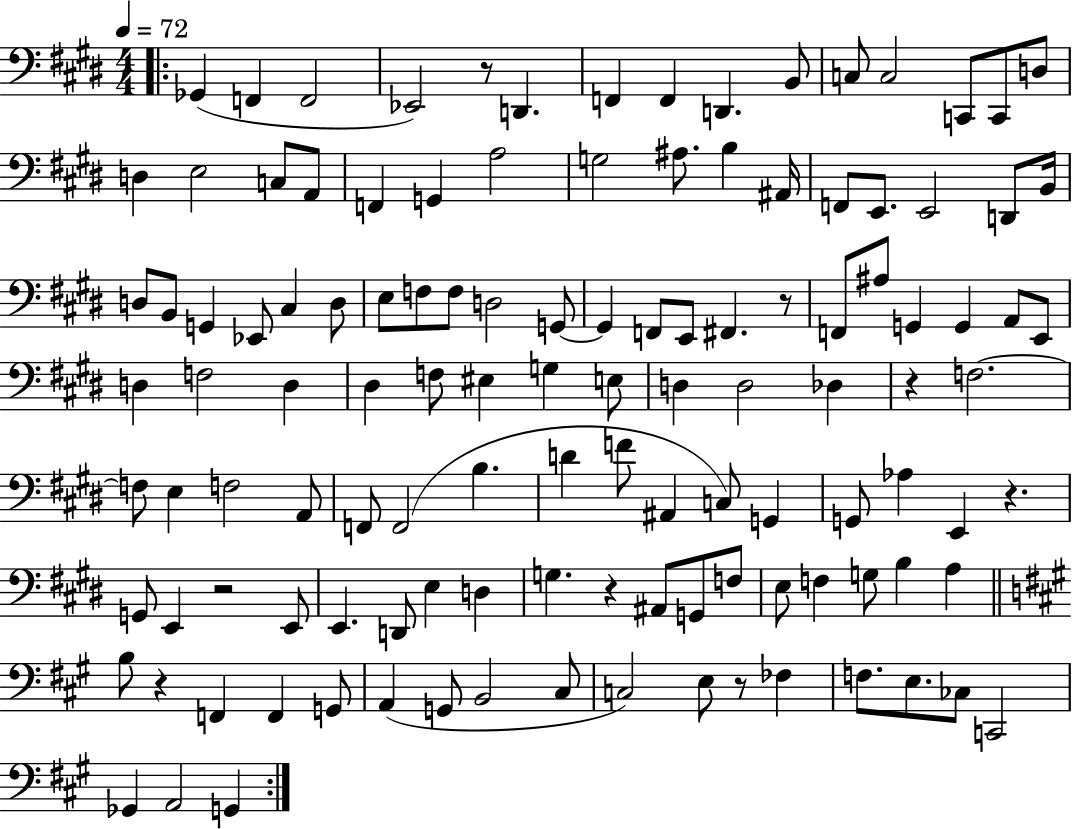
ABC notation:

X:1
T:
M:4/4
L:1/8
Q:1/4=72
K:E clef=bass
|: (_G,,2 =F,,2 =F,,4 | _E,,4) z =D,,3 | =F,,2 =F,,2 =D,,3 B,, | =C, =C,4 =C,, =C,, =D, |
=D,2 E,4 =C, A,, | =F,,2 =G,,2 A,4 | =G,4 ^A,3/2 B,2 ^A,,/2 | =F,, E,,3/2 E,,4 =D,, B,,/2 |
=D, B,, =G,,2 _E,, C,2 =D, | E, =F, =F, =D,4 =G,,- | =G,,2 =F,, E,, ^F,,3 z | =F,, ^A, =G,,2 =G,,2 =A,, E,, |
=D,2 =F,4 =D,2 | D,2 =F, ^E,2 =G,2 =E, | =D,2 =D,4 _D,2 | z2 =F,6- |
=F, E,2 =F,4 A,, | =F,, (=F,,4 B,3 | =D2 =F ^A,,2 =C,) =G,,2 | =G,, _A,2 E,,2 z3 |
=G,, E,,2 z4 E,, | E,,3 =D,, E,2 =D,2 | =G,3 z2 ^A,, =G,, =F, | E, =F,2 =G, B,2 A,2 ||
K:A clef=bass
B, z2 =F,,2 =F,,2 =G,, | (A,,2 =G,, B,,4 C, | =C,4) E, z _F,2 | =F,3/2 E,3/2 _C, =C,,4 |
_G,,2 A,,4 =G,,2 :|